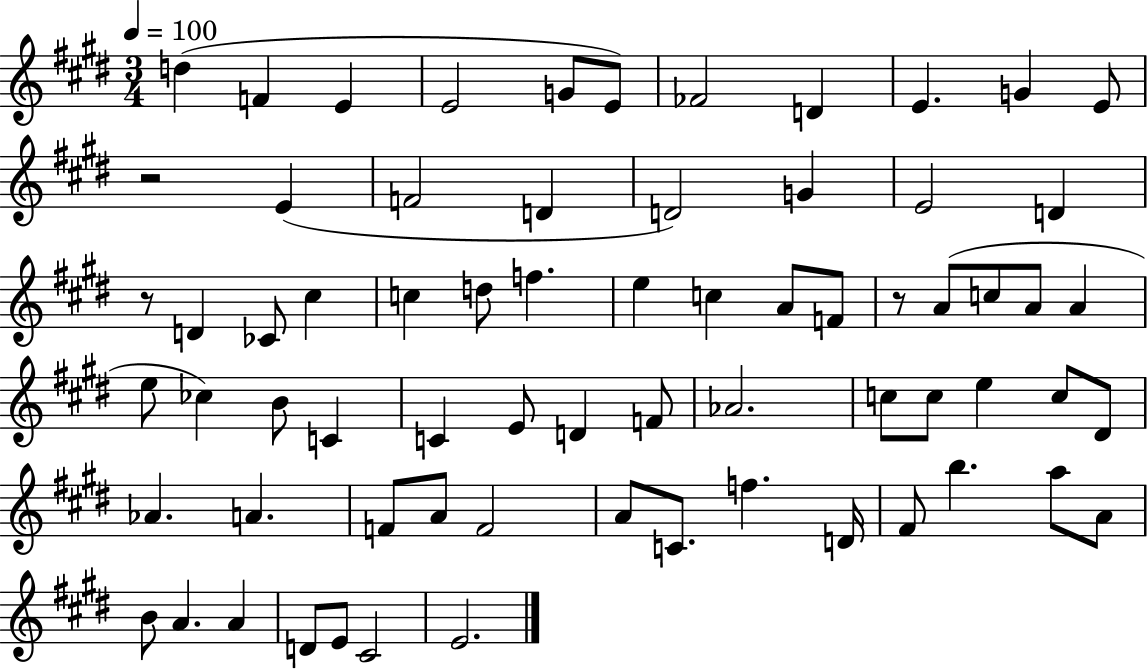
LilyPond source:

{
  \clef treble
  \numericTimeSignature
  \time 3/4
  \key e \major
  \tempo 4 = 100
  d''4( f'4 e'4 | e'2 g'8 e'8) | fes'2 d'4 | e'4. g'4 e'8 | \break r2 e'4( | f'2 d'4 | d'2) g'4 | e'2 d'4 | \break r8 d'4 ces'8 cis''4 | c''4 d''8 f''4. | e''4 c''4 a'8 f'8 | r8 a'8( c''8 a'8 a'4 | \break e''8 ces''4) b'8 c'4 | c'4 e'8 d'4 f'8 | aes'2. | c''8 c''8 e''4 c''8 dis'8 | \break aes'4. a'4. | f'8 a'8 f'2 | a'8 c'8. f''4. d'16 | fis'8 b''4. a''8 a'8 | \break b'8 a'4. a'4 | d'8 e'8 cis'2 | e'2. | \bar "|."
}